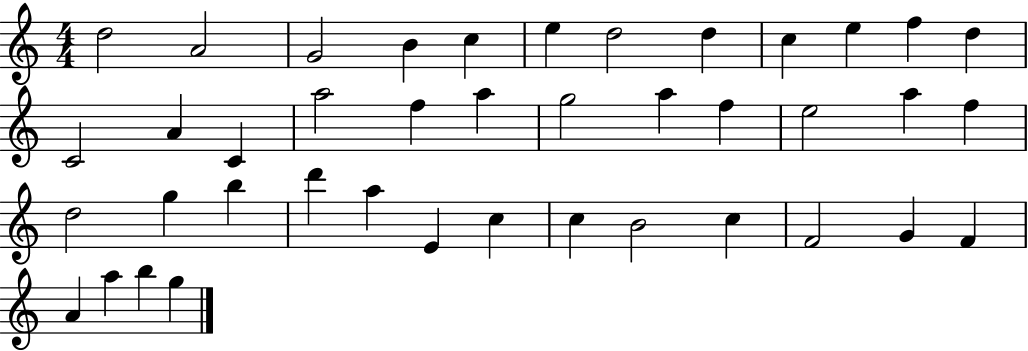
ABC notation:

X:1
T:
M:4/4
L:1/8
K:C
d4 A4 | G4 B2 c2 | e2 d4 d2 | c2 e2 f2 d2 |
C4 A2 C2 | a4 f2 a2 | g4 a2 f2 | e4 a2 f2 |
d4 g2 b2 | d'2 a2 E2 c2 | c2 B4 c2 | F4 G2 F2 |
A2 a2 b2 g2 |]